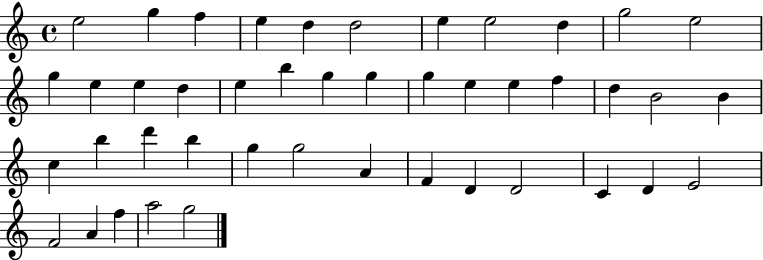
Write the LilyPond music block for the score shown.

{
  \clef treble
  \time 4/4
  \defaultTimeSignature
  \key c \major
  e''2 g''4 f''4 | e''4 d''4 d''2 | e''4 e''2 d''4 | g''2 e''2 | \break g''4 e''4 e''4 d''4 | e''4 b''4 g''4 g''4 | g''4 e''4 e''4 f''4 | d''4 b'2 b'4 | \break c''4 b''4 d'''4 b''4 | g''4 g''2 a'4 | f'4 d'4 d'2 | c'4 d'4 e'2 | \break f'2 a'4 f''4 | a''2 g''2 | \bar "|."
}